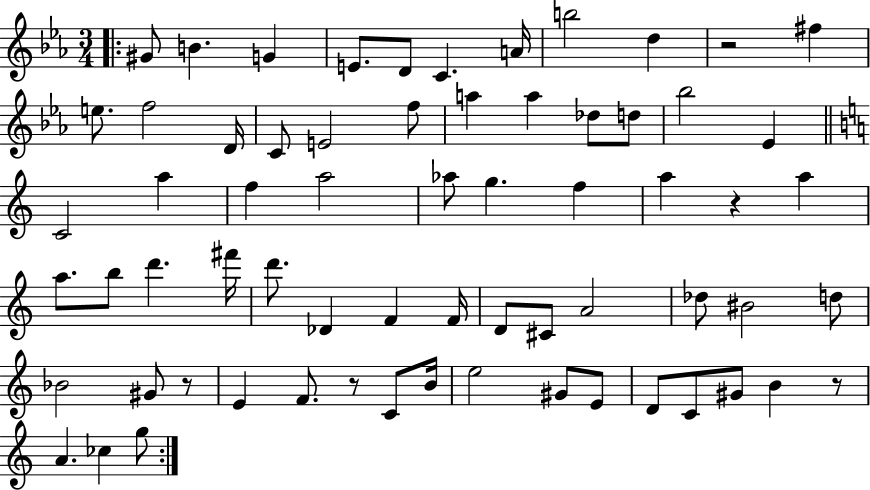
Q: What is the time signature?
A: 3/4